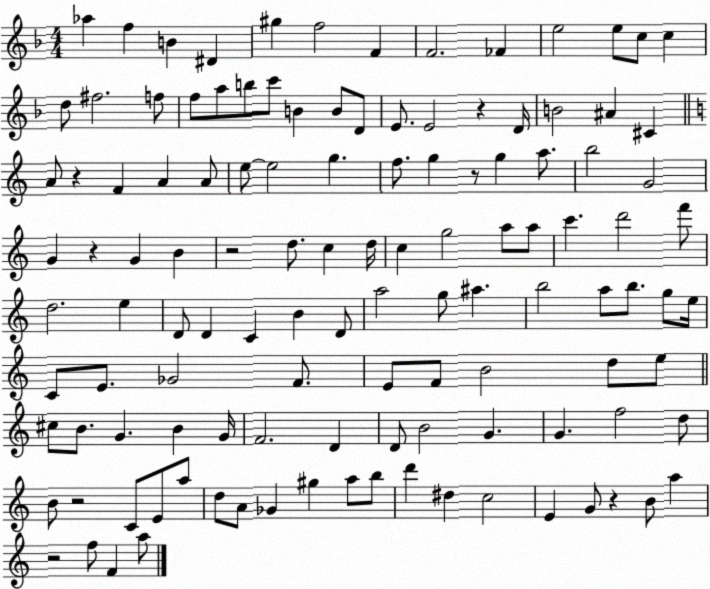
X:1
T:
M:4/4
L:1/8
K:F
_a2 f2 =B2 ^D2 | ^g2 f4 F2 | F6 _F2 | e4 e c c2 |
d ^f6 =f | f a =b c' =B2 =B D | E3/2 E4 z2 D/2 | =B4 ^A2 ^C2 ||
K:Am
A z2 F2 A2 A | e- e4 g3 | f3/2 g2 z g2 a3/2 | b4 G4 |
G2 z2 G2 B2 | z4 d3/2 c2 d/2 | c2 g4 a a | c'3 d'4 f' |
d6 e2 | D D2 C2 B2 D | a4 g ^a3 | b4 a b3/2 g e/2 |
C E3/2 _G4 F3/2 | E F B4 d e ||
K:C
^c B3/2 G3 B2 G/2 | F6 D2 | D B4 G3 | G3 f4 d |
B z4 C E a | d A _G2 ^g2 a b | d'2 ^d2 c4 | E2 G z2 B a2 |
z4 f F2 a |]